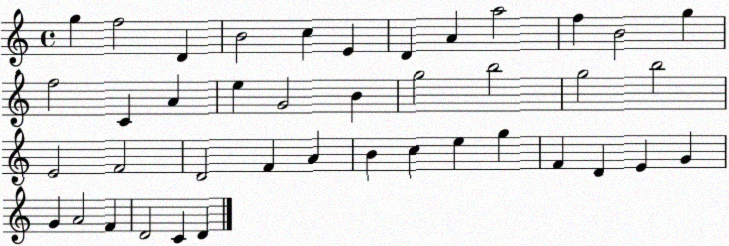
X:1
T:
M:C
L:1/8
K:C
g2 f4 D2 | B4 c2 E2 | D2 A2 a4 | f2 B4 g2 |
f4 C2 A2 | e2 G4 B2 | g4 b4 | g4 b4 |
E4 F4 | D4 F2 A2 | B2 c2 e2 g2 | F2 D2 E2 G2 |
G2 A4 F2 | D4 C2 D2 |]